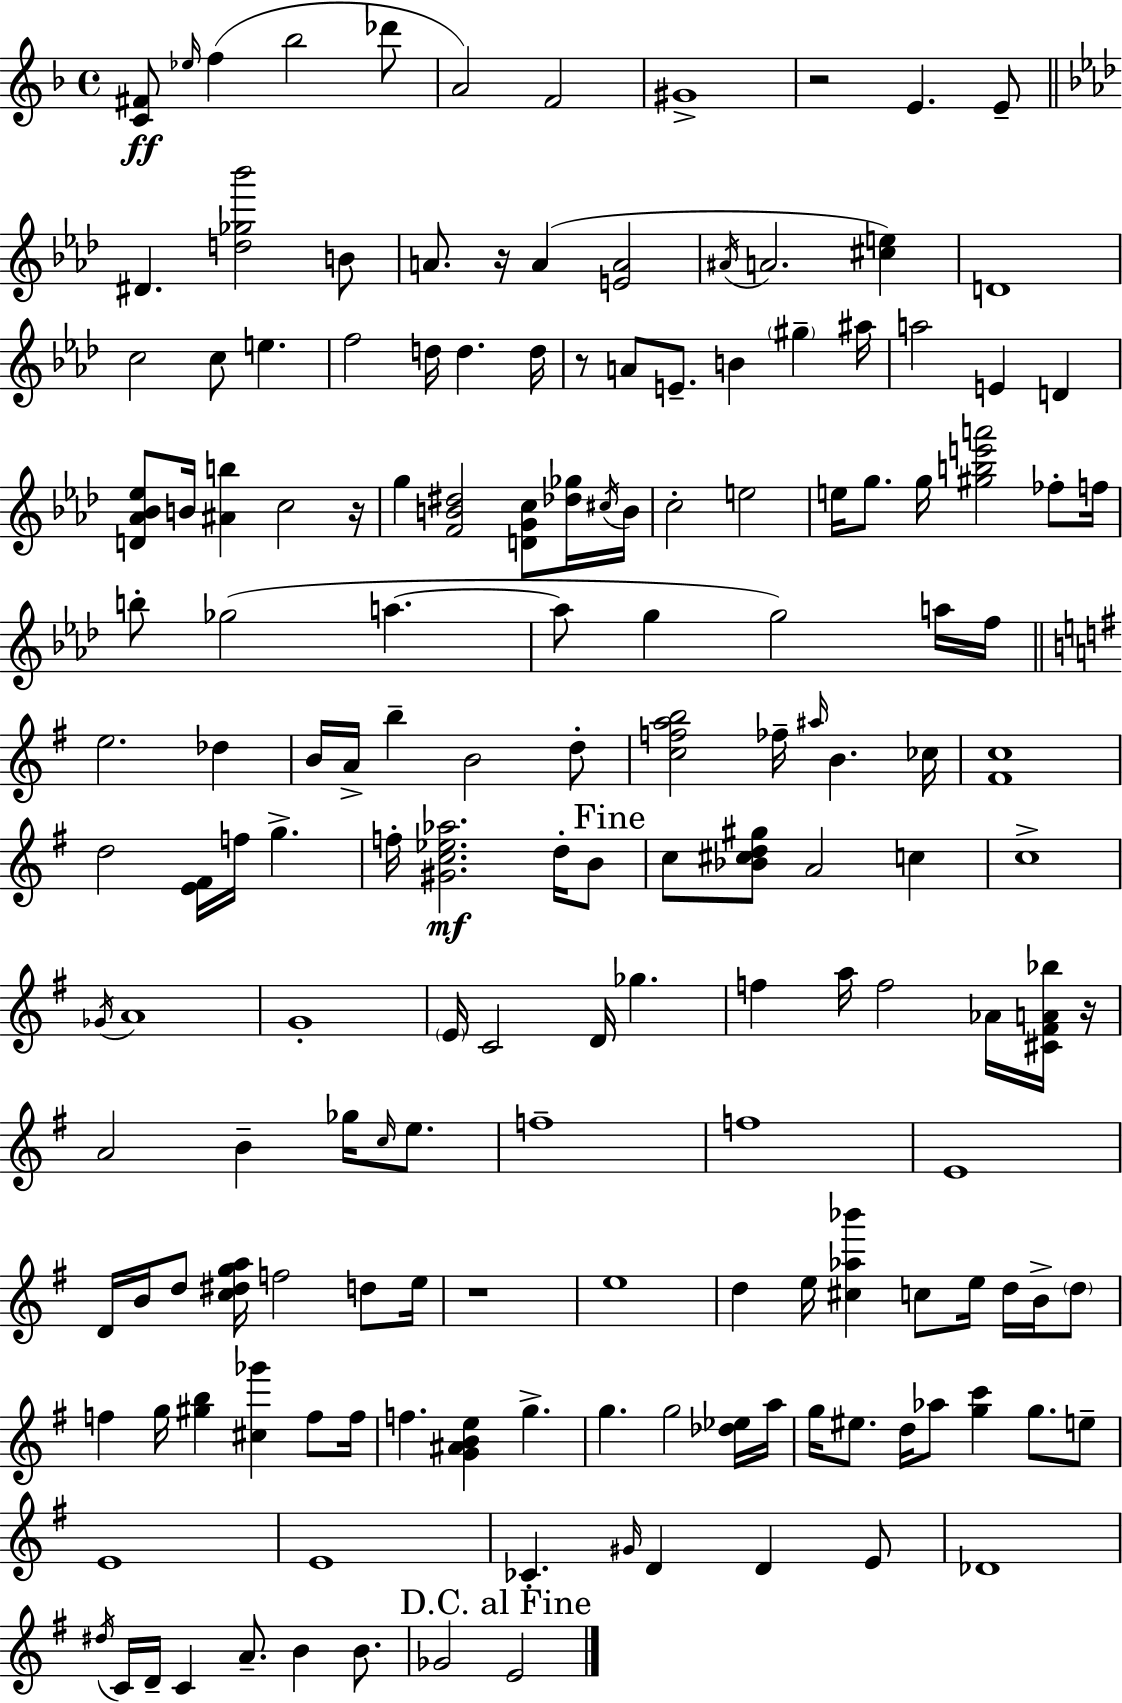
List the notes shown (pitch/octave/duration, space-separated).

[C4,F#4]/e {Eb5/s} F5/q Bb5/h Db6/e A4/h F4/h G#4/w R/h E4/q. E4/e D#4/q. [D5,Gb5,Bb6]/h B4/e A4/e. R/s A4/q [E4,A4]/h {A#4/s} A4/h. [C#5,E5]/q D4/w C5/h C5/e E5/q. F5/h D5/s D5/q. D5/s R/e A4/e E4/e. B4/q G#5/q A#5/s A5/h E4/q D4/q [D4,Ab4,Bb4,Eb5]/e B4/s [A#4,B5]/q C5/h R/s G5/q [F4,B4,D#5]/h [D4,G4,C5]/e [Db5,Gb5]/s {C#5/s} B4/s C5/h E5/h E5/s G5/e. G5/s [G#5,B5,E6,A6]/h Fb5/e F5/s B5/e Gb5/h A5/q. A5/e G5/q G5/h A5/s F5/s E5/h. Db5/q B4/s A4/s B5/q B4/h D5/e [C5,F5,A5,B5]/h Fb5/s {A#5/s} B4/q. Cb5/s [F#4,C5]/w D5/h [E4,F#4]/s F5/s G5/q. F5/s [G#4,C5,Eb5,Ab5]/h. D5/s B4/e C5/e [Bb4,C#5,D5,G#5]/e A4/h C5/q C5/w {Gb4/s} A4/w G4/w E4/s C4/h D4/s Gb5/q. F5/q A5/s F5/h Ab4/s [C#4,F#4,A4,Bb5]/s R/s A4/h B4/q Gb5/s {C5/s} E5/e. F5/w F5/w E4/w D4/s B4/s D5/e [C5,D#5,G5,A5]/s F5/h D5/e E5/s R/w E5/w D5/q E5/s [C#5,Ab5,Bb6]/q C5/e E5/s D5/s B4/s D5/e F5/q G5/s [G#5,B5]/q [C#5,Gb6]/q F5/e F5/s F5/q. [G4,A#4,B4,E5]/q G5/q. G5/q. G5/h [Db5,Eb5]/s A5/s G5/s E#5/e. D5/s Ab5/e [G5,C6]/q G5/e. E5/e E4/w E4/w Cb4/q. {G#4/s} D4/q D4/q E4/e Db4/w {D#5/s} C4/s D4/s C4/q A4/e. B4/q B4/e. Gb4/h E4/h